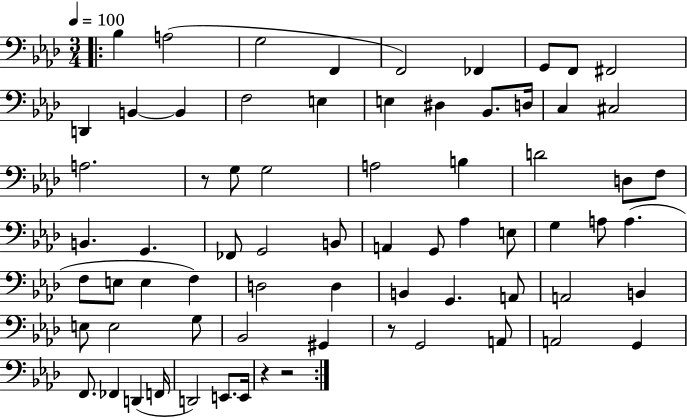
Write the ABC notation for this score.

X:1
T:
M:3/4
L:1/8
Q:1/4=100
K:Ab clef=bass
|: B,2 (=A,4 | G,4 F,,2 | F,,4) _F,,2 | G,, F,, ^F,,4 |
=D,,2 =B,,2- =B,,2 | F,4 =E,2 | =E,2 ^D,2 B,,3/2 =D,/2 | C,2 ^C,4 |
=A,6 | z G, G,4 | =A,4 =B,2 | =D4 =D, F, |
=B,,3 G,,3 | _F,, G,,4 =B,, | =A,,2 G,, _A,2 =E, | G,2 =A, (=A,3 |
F, =E, =E,2 F,2) | =D,4 =D,2 | =B,,2 G,,3 =A,, | =A,,4 =B,,2 |
=E, =E,4 G, | B,,4 ^G,,2 | z G,,4 =A,, | =A,,4 G,,2 |
F,,3/2 _F,,2 (=D,,2 =F,,/2 | =D,,4) =E,,3/2 =E,,/2 | z2 z4 :|